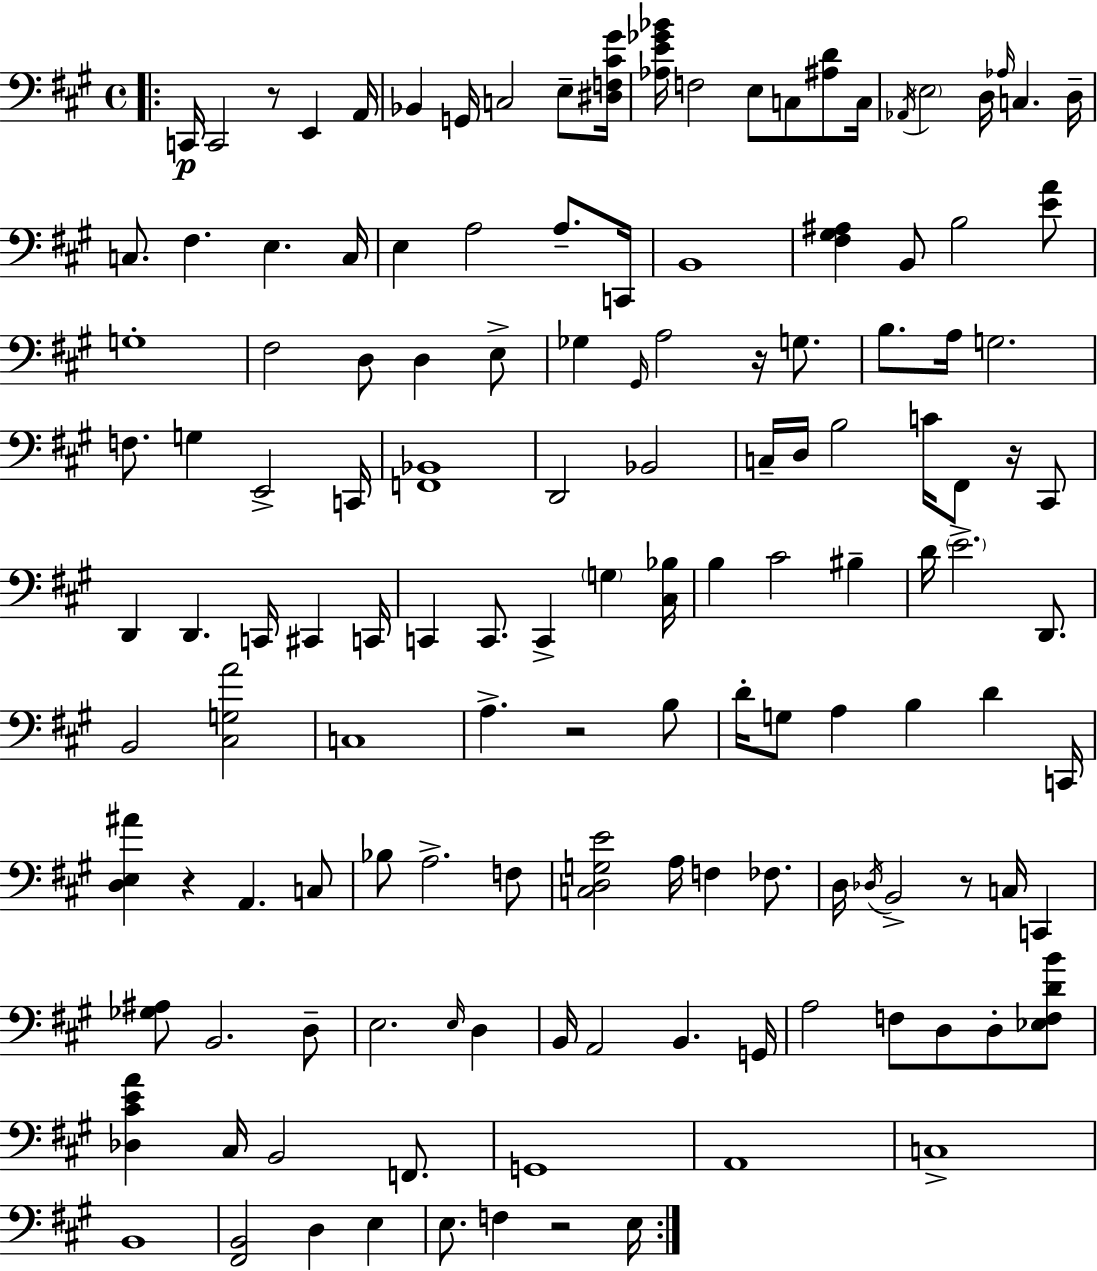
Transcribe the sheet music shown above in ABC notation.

X:1
T:
M:C
L:1/8
K:A clef=bass
|: !p!=C,,/2 =C,,4 z E,,2 A,,/2 | _B,,2 =G,,/2 =C,4 !tenuto!E, [^D,=F,^C^G]/2 | [_A,E_G_B]/2 =F,4 E, =C, [^A,D] =C,/2 | {/_A,,/2} E,4 D,/2 {_A,/2} =C,3 !tenuto!D,/2 |
=C,3/2 F,3 E,3 =C,/2 | E,2 A,4 !tenuto!A,3/2 =C,,/2 | B,,8 | [F,G,^A,]2 B,, B,4 [E=A] |
.=G,8 | F,4 D, D,2 !accent!E, | _G,2 {^G,,/2} A,4 z/2 =G,3/2 | B,3/2 A,/2 =G,6 |
=F,3/2 =G,2 !accent!E,,4 =C,,/2 | [=F,,_B,,]8 | D,,4 _B,,4 | !tenuto!=C,/2 D,/2 B,4 =C/2 F,, z/2 ^C,, |
D,,2 D,,3 =C,,/2 ^C,,2 =C,,/2 | =C,,2 =C,,3/2 !accent!=C,,2 =G,2 [^C,_B,]/2 | B,2 C4 !tenuto!^B,2 | D/2 !accent!E6 D,,3/2 |
B,,4 [C,=G,A]4 | =C,8 | !accent!A,3 z4 B, | .D/2 =G, A,2 B,2 D2 =C,,/2 |
[D,E,^A]2 z2 =A,,3 =C, | _B, !accent!A,6 =F, | [=C,D,=G,E]4 A,/2 =F,2 _F,3/2 | D,/2 {/_D,/2} !accent!B,,4 z =C,/2 =C,,2 |
[_G,^A,] B,,6 !tenuto!D, | E,6 {E,/2} D,2 | B,,/2 A,,4 B,,3 =G,,/2 | A,4 =F, D, .D, [_E,=F,DB] |
[_D,CEA]2 C,/2 B,,4 =F,,3/2 | =G,,8 | A,,8 | !accent!=C,8 |
B,,8 | [F,,B,,]4 D,2 E,2 | E,3/2 =F,2 z4 E,/2 :|